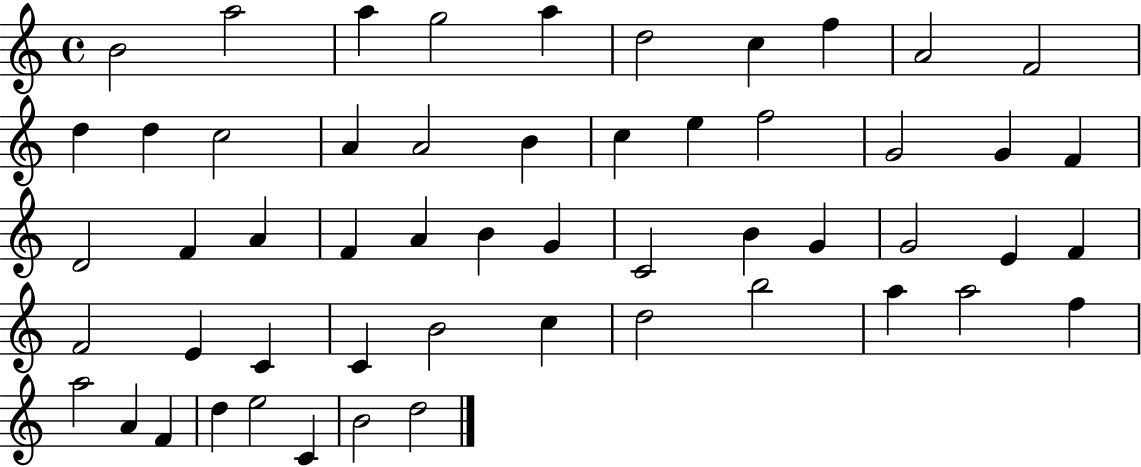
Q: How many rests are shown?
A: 0